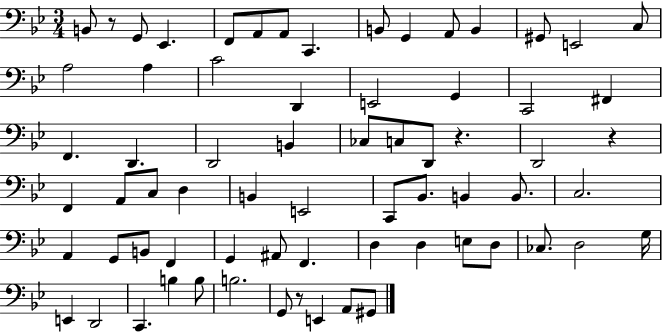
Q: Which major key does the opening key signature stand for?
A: Bb major